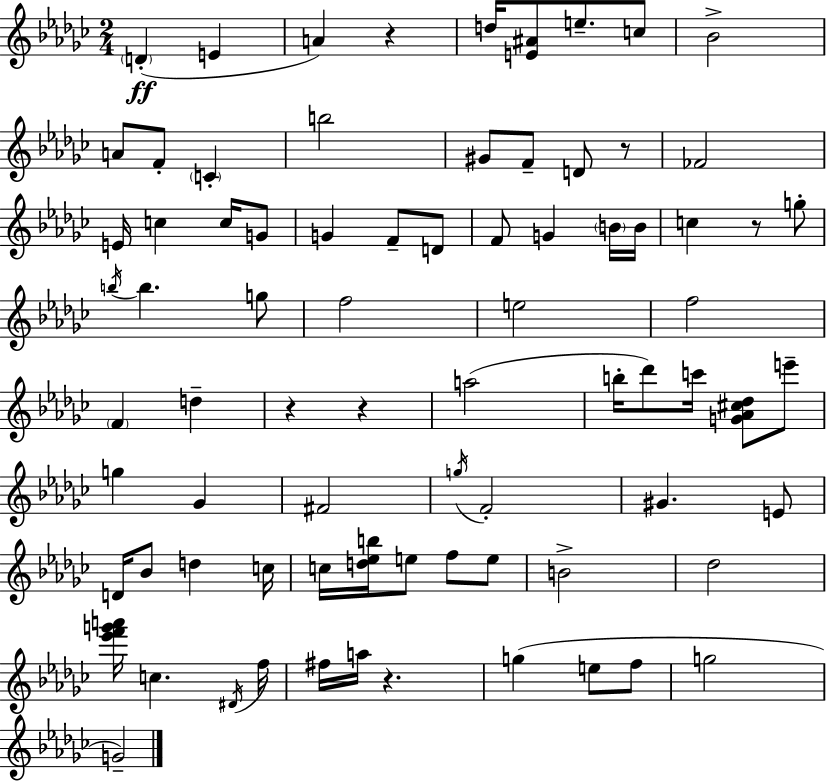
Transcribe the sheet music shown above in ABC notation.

X:1
T:
M:2/4
L:1/8
K:Ebm
(!ff!.=D2 =E2 | =A2) z2 | =d/2 [=E^A] !tenuto!=e3/2 =c | !accent!B4 |
=A .F .=C2 | =b4 | ^G !tenuto!F =D z | _F4 |
=E/2 =c2 =c/2 =G | =G2 !tenuto!F =D | F =G2 =B/2 =B/2 | =c2 z .=g |
{/=b/2} =b3 =g | f4 | =e4 | f4 |
F2 !tenuto!=d2 | z2 z2 | (=a4 | .=b/2 d') =c'/2 [=GA^cd] !tenuto!=e' |
=g2 _G2 | ^F4 | {/=g/2} .F4 | ^G3 =E |
=D/2 B =d2 =c/2 | =c/2 [=de=b]/2 =e f =e | !accent!=B4 | d4 |
[e'f'=g'=a']/2 =c3 {/^D/2} f/2 | ^f/2 =a/2 z3 | (=g2 =e f | =g4 |
!tenuto!=G4) |]